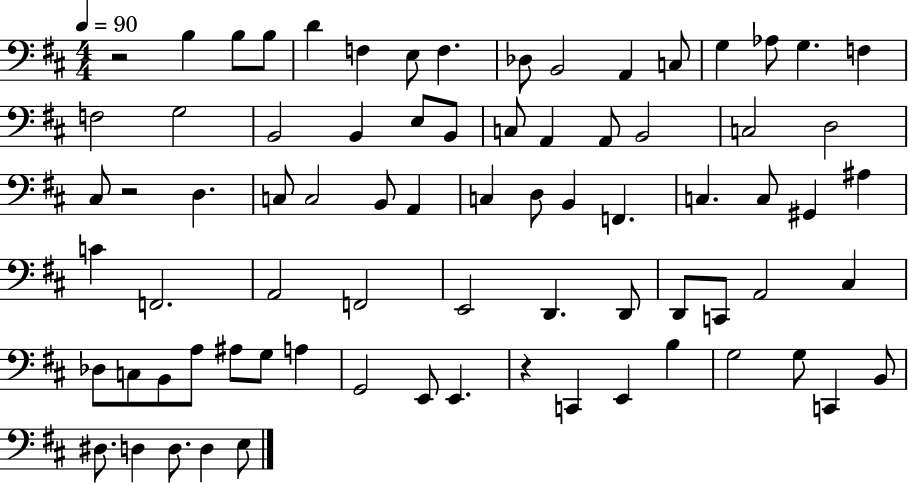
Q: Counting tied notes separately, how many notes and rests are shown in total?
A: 77